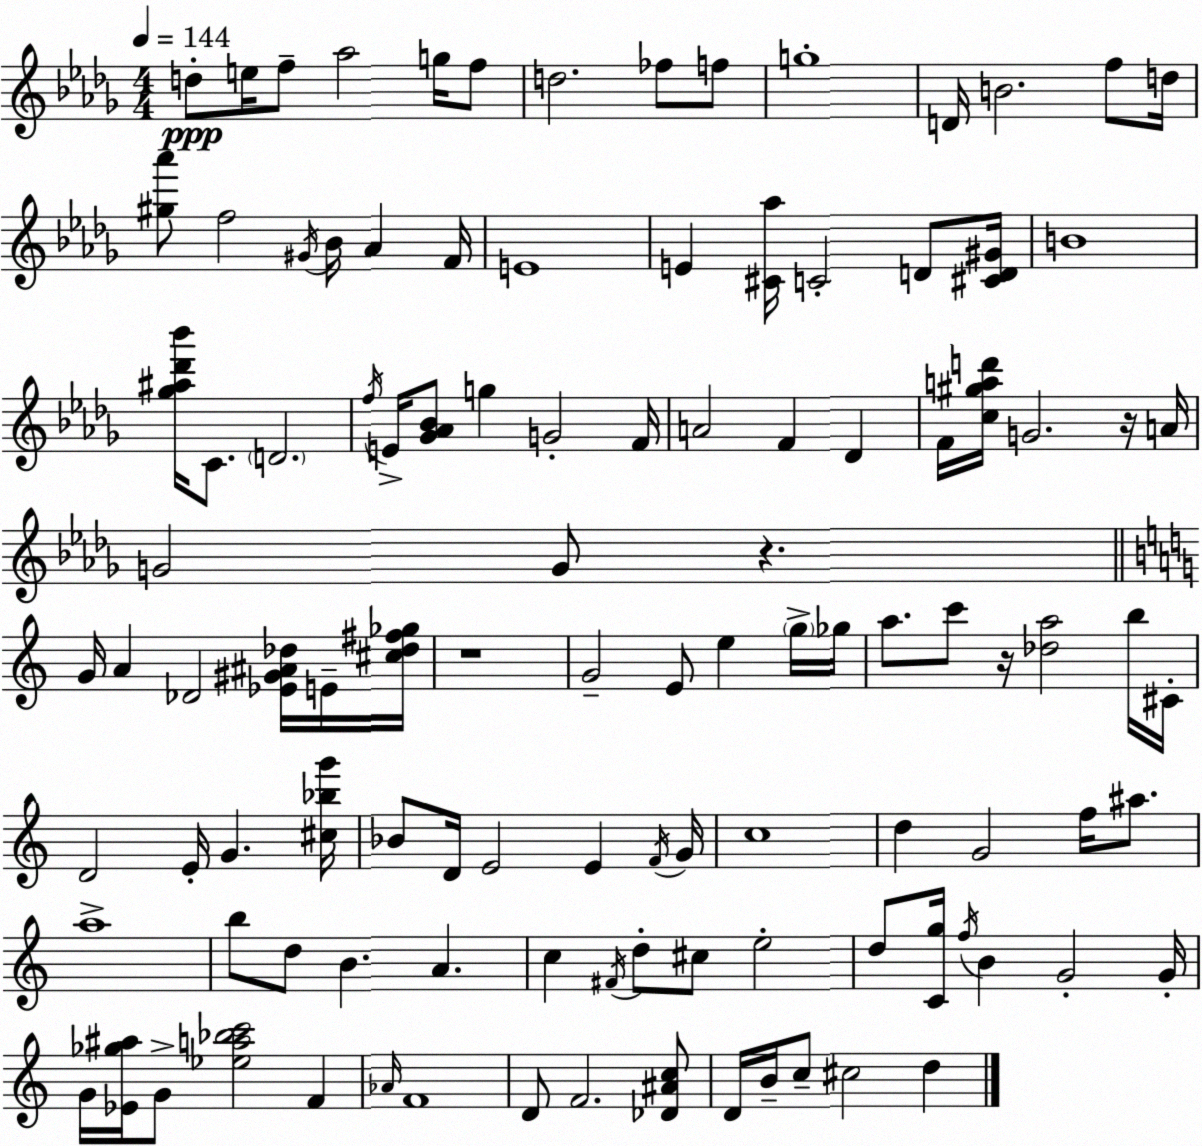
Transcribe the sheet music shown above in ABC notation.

X:1
T:
M:4/4
L:1/8
Q:1/4=144
K:Bbm
!ppp!.=d =e/2 !tenuto!f a4 =g/2 f | =d6 _f =f | .=g8 | =D/2 =B6 f =d/2 |
[^ga'] f4 {/^G/2} B/2 A2 F/2 | =E8 | =E2 [^Ca]/2 .=C4 =D [^C=D^G]/2 | =B8 |
[g^ad'b']/2 C3/2 =D6 | {/f/2} !accent!=E/2 [GAB] =g2 .=G4 F/2 | =A4 F2 D2 | F/2 [c^g=a=d']/2 =G6 z/2 =A/2 |
=G4 =G z3 ||
K:C
G/2 A2 _D4 [_E^G^A_d]/2 !tenuto!=E/2 [^c_d^f_g]/2 | z8 | !tenuto!G4 E e2 !accent!g/2 _g/2 | a3/2 c' z/2 [_da]4 b/2 .^C/2 |
D4 .E/2 G3 [^c_bg']/2 | _B D/2 E4 E2 {/F/2} G/2 | c8 | d2 G4 f/2 ^a3/2 |
!accent!a8 | b d B3 A3 | c2 {/^F/2} .d ^c .e4 | d [Cg]/2 {/f/2} B2 .G4 .G/2 |
G/2 [_E_g^a]/2 !accent!=G [_e=a_bc']4 F2 | {_A/2} F8 | D F6 [_D^Ac] | D/2 !tenuto!B/2 !tenuto!c ^c4 d2 |]